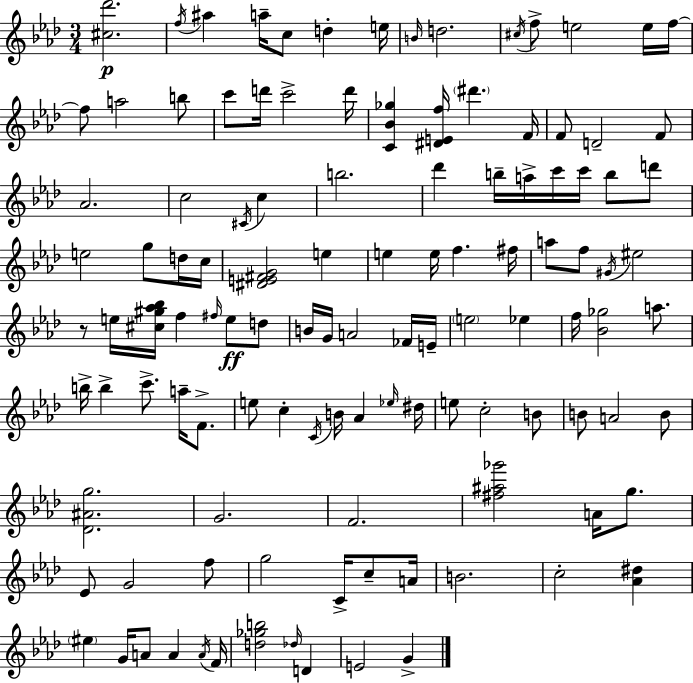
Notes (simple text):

[C#5,Db6]/h. {F5/s} A#5/q A5/s C5/e D5/q E5/s {B4/s} D5/h. {C#5/s} F5/e E5/h E5/s F5/s F5/e A5/h B5/e C6/e D6/s C6/h D6/s [C4,Bb4,Gb5]/q [D#4,E4,F5]/s D#6/q. F4/s F4/e D4/h F4/e Ab4/h. C5/h {C#4/s} C5/q B5/h. Db6/q B5/s A5/s C6/s C6/s B5/e D6/e E5/h G5/e D5/s C5/s [D#4,E4,F#4,G4]/h E5/q E5/q E5/s F5/q. F#5/s A5/e F5/e {G#4/s} E#5/h R/e E5/s [C#5,G#5,Ab5,Bb5]/s F5/q {F#5/s} E5/e D5/e B4/s G4/s A4/h Fb4/s E4/s E5/h Eb5/q F5/s [Bb4,Gb5]/h A5/e. B5/s B5/q C6/e. A5/s F4/e. E5/e C5/q {C4/s} B4/s Ab4/q {Eb5/s} D#5/s E5/e C5/h B4/e B4/e A4/h B4/e [Db4,A#4,G5]/h. G4/h. F4/h. [F#5,A#5,Gb6]/h A4/s G5/e. Eb4/e G4/h F5/e G5/h C4/s C5/e A4/s B4/h. C5/h [Ab4,D#5]/q E#5/q G4/s A4/e A4/q {A4/s} F4/s [D5,Gb5,B5]/h {Db5/s} D4/q E4/h G4/q